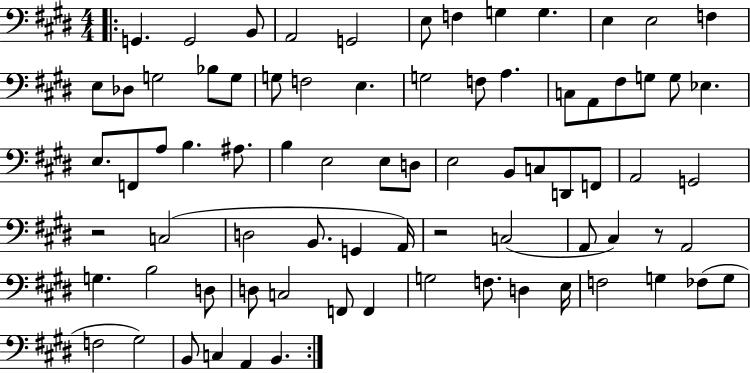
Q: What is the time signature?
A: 4/4